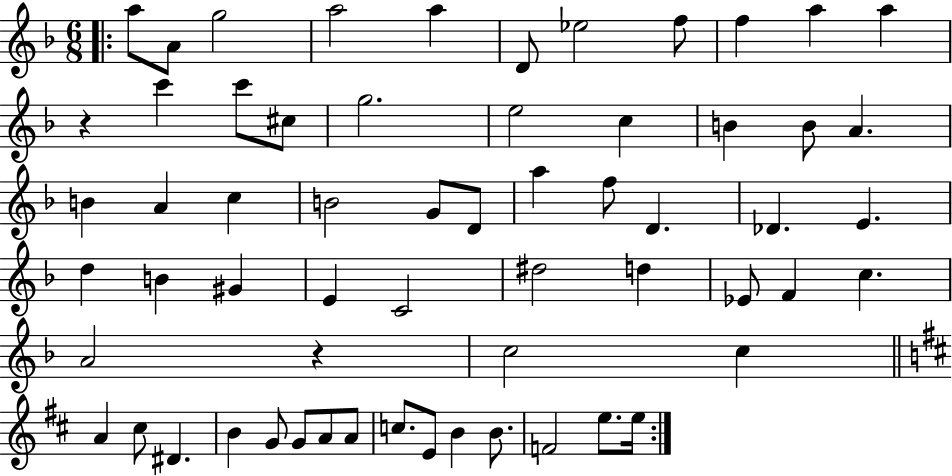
A5/e A4/e G5/h A5/h A5/q D4/e Eb5/h F5/e F5/q A5/q A5/q R/q C6/q C6/e C#5/e G5/h. E5/h C5/q B4/q B4/e A4/q. B4/q A4/q C5/q B4/h G4/e D4/e A5/q F5/e D4/q. Db4/q. E4/q. D5/q B4/q G#4/q E4/q C4/h D#5/h D5/q Eb4/e F4/q C5/q. A4/h R/q C5/h C5/q A4/q C#5/e D#4/q. B4/q G4/e G4/e A4/e A4/e C5/e. E4/e B4/q B4/e. F4/h E5/e. E5/s